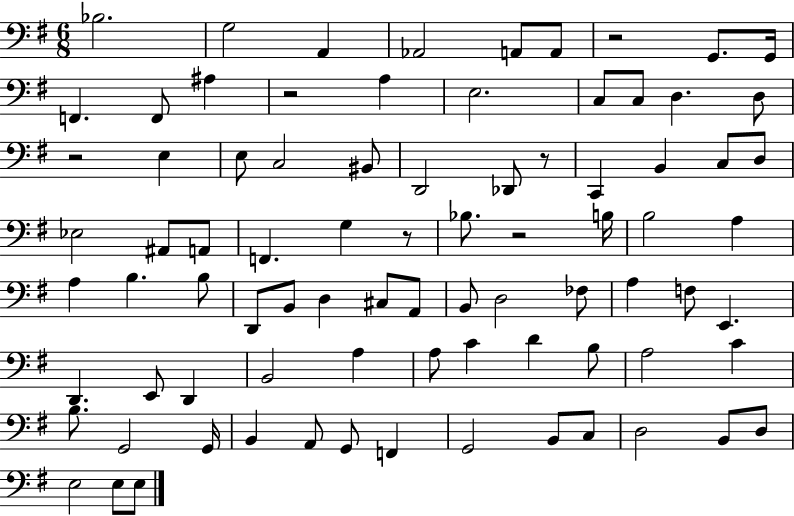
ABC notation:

X:1
T:
M:6/8
L:1/8
K:G clef=bass
_B,6 | G,4 A,,2 | _A,,4 =A,, =A,, | z4 G,,3/2 G,,/2 |
=F,,3 =F,, ^A,2 | z4 A,2 | E,6 | C, C, D,3 D, |
z4 E,2 | E, C,4 ^B,, | D,,4 _D,, z | C,,2 B,,2 C, D, |
_E,4 ^A,, =A,, | =F,,3 G,2 z | _B,3/2 z4 =B,/2 | B,4 A,2 |
A,2 B,3 B, | D,, B,, D,2 ^C, A,, | B,, D,4 _F, | A,2 =F, E,,3 |
D,,3 E,, D,,2 | B,,4 A,2 | A, C2 D2 B, | A,4 C2 |
B,3/2 G,,4 G,,/2 | B,,2 A,, G,, =F,,2 | G,,4 B,, C, | D,4 B,, D, |
E,4 E, E, |]